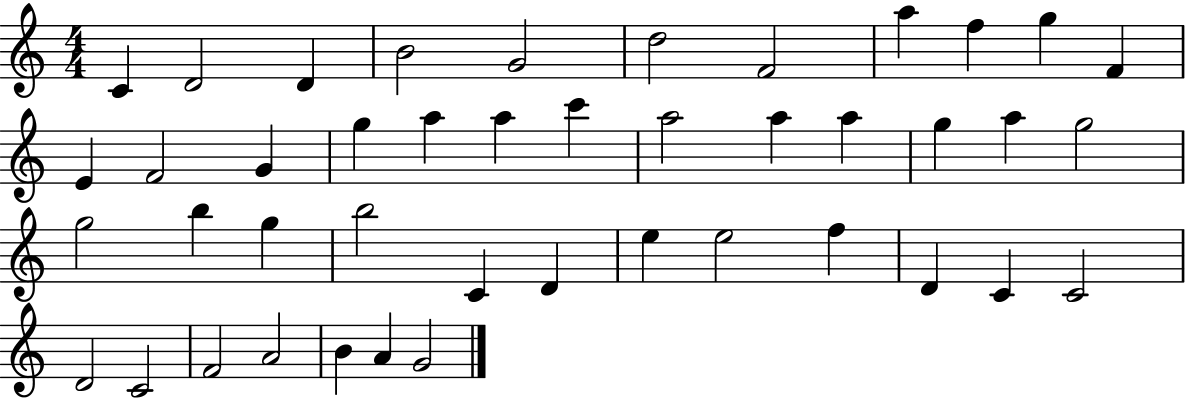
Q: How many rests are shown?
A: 0